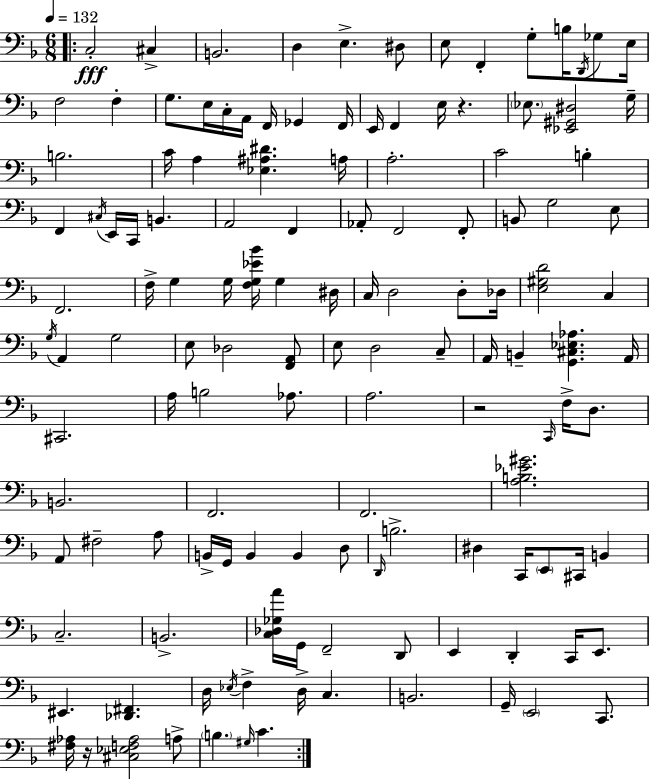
{
  \clef bass
  \numericTimeSignature
  \time 6/8
  \key d \minor
  \tempo 4 = 132
  \repeat volta 2 { \bar ".|:" c2-.\fff cis4-> | b,2. | d4 e4.-> dis8 | e8 f,4-. g8-. b16 \acciaccatura { d,16 } ges8 e16 | \break f2 f4-. | g8. e16 c16-. a,16 f,16 ges,4 f,16 | e,16 f,4 e16 r4. | \parenthesize ees8. <ees, gis, dis>2 g16-- | \break b2. | c'16 a4 <ees ais dis'>4. a16 | a2.-. | c'2 b4-. | \break f,4 \acciaccatura { cis16 } e,16 c,16 b,4. | a,2 f,4 | aes,8-. f,2 f,8-. | b,8 g2 e8 | \break f,2. | f16-> g4 g16 <f g ees' bes'>16 g4 dis16 | c16 d2 d8-. des16 | <e gis d'>2 c4 | \break \acciaccatura { g16 } a,4 g2 | e8 des2 <f, a,>8 | e8 d2 c8-- | a,16 b,4-- <g, cis ees aes>4. a,16 | \break cis,2. | a16 b2 aes8. | a2. | r2 \grace { c,16 } f16-> d8. | \break b,2. | f,2. | f,2. | <a b ees' gis'>2. | \break a,8 fis2-- a8 | b,16-> g,16 b,4 b,4 d8 | \grace { d,16 } b2.-> | dis4 c,16 \parenthesize e,8 cis,16 b,4 | \break c2.-- | b,2.-> | <c des ges a'>16 g,16 f,2-- d,8 | e,4 d,4-. c,16 e,8. | \break eis,4. <des, fis,>4. | d16 \acciaccatura { ees16 } f4-> d16-> c4. | b,2. | g,16-- \parenthesize e,2 c,8. | \break <fis aes>16 r16 <cis ees f aes>2 a8-> | \parenthesize b4. \grace { gis16 } c'4. | }
}